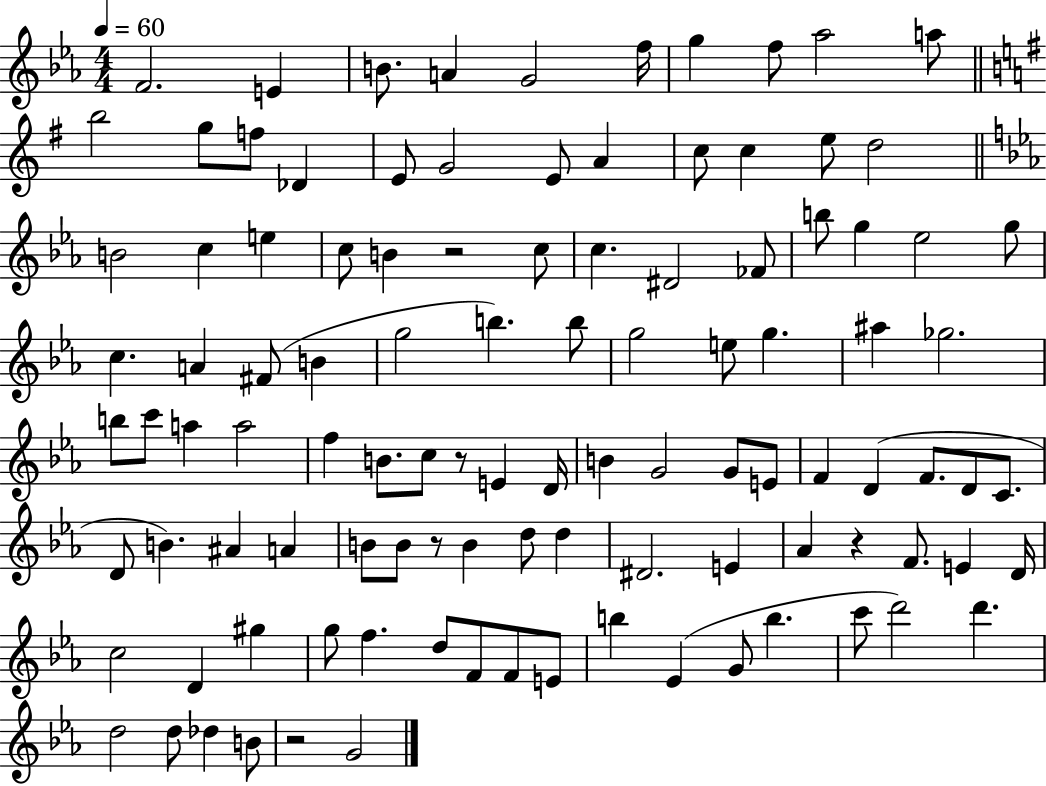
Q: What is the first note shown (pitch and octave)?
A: F4